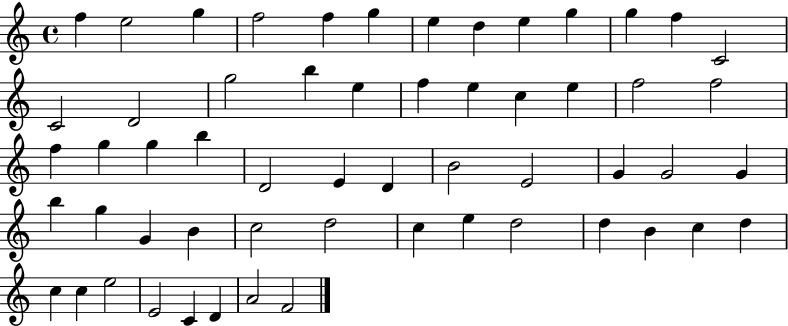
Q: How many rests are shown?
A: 0